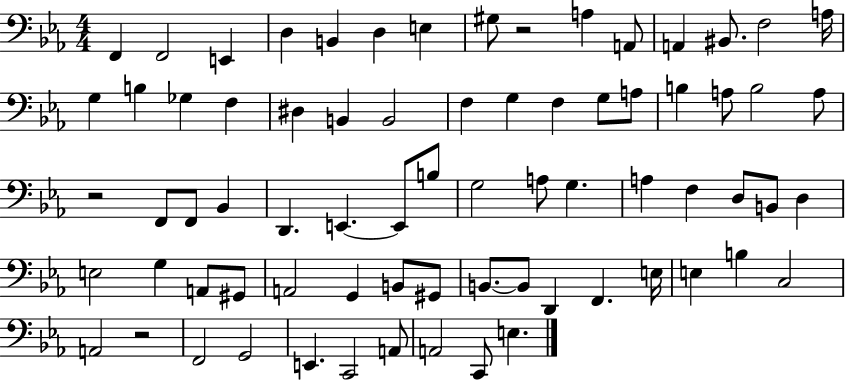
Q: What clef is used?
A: bass